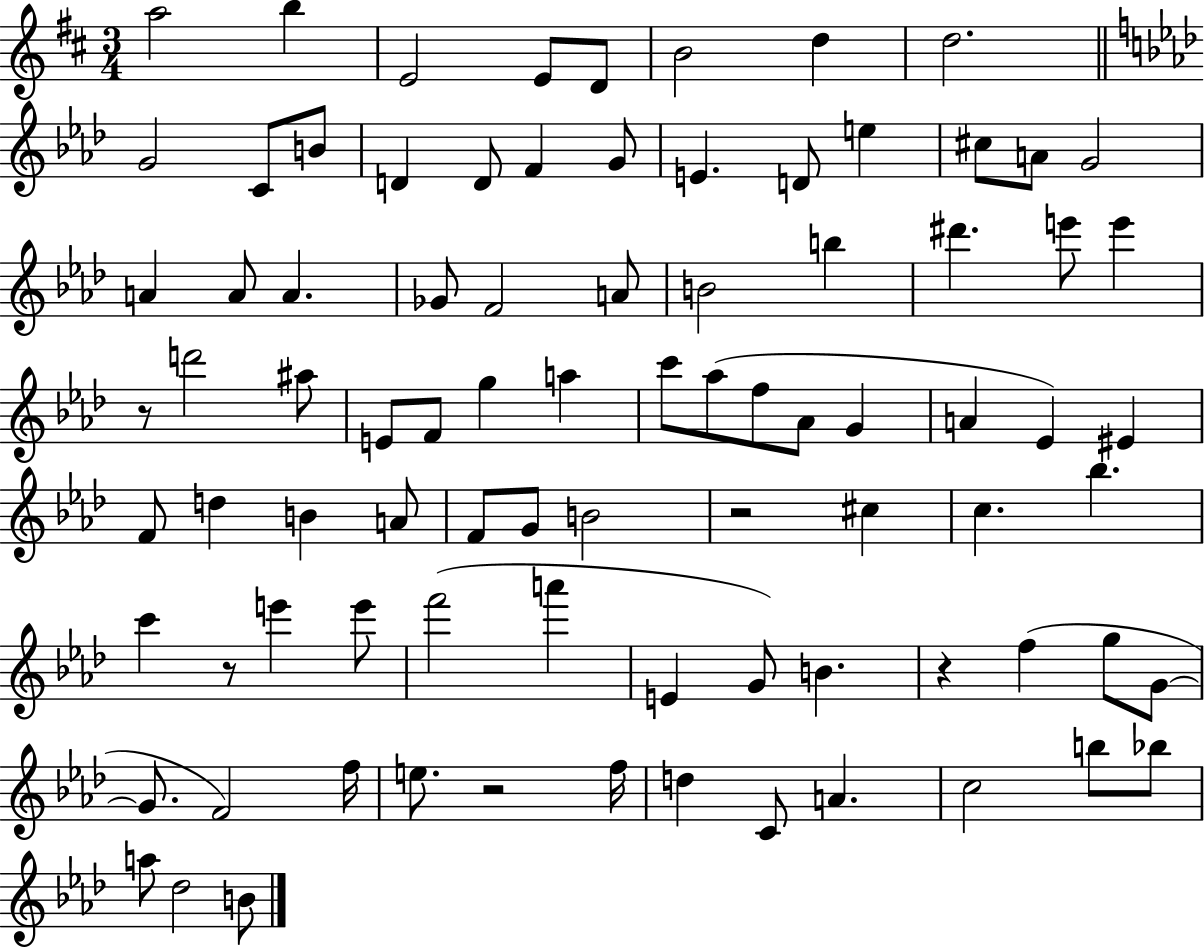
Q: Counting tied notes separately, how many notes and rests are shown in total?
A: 86